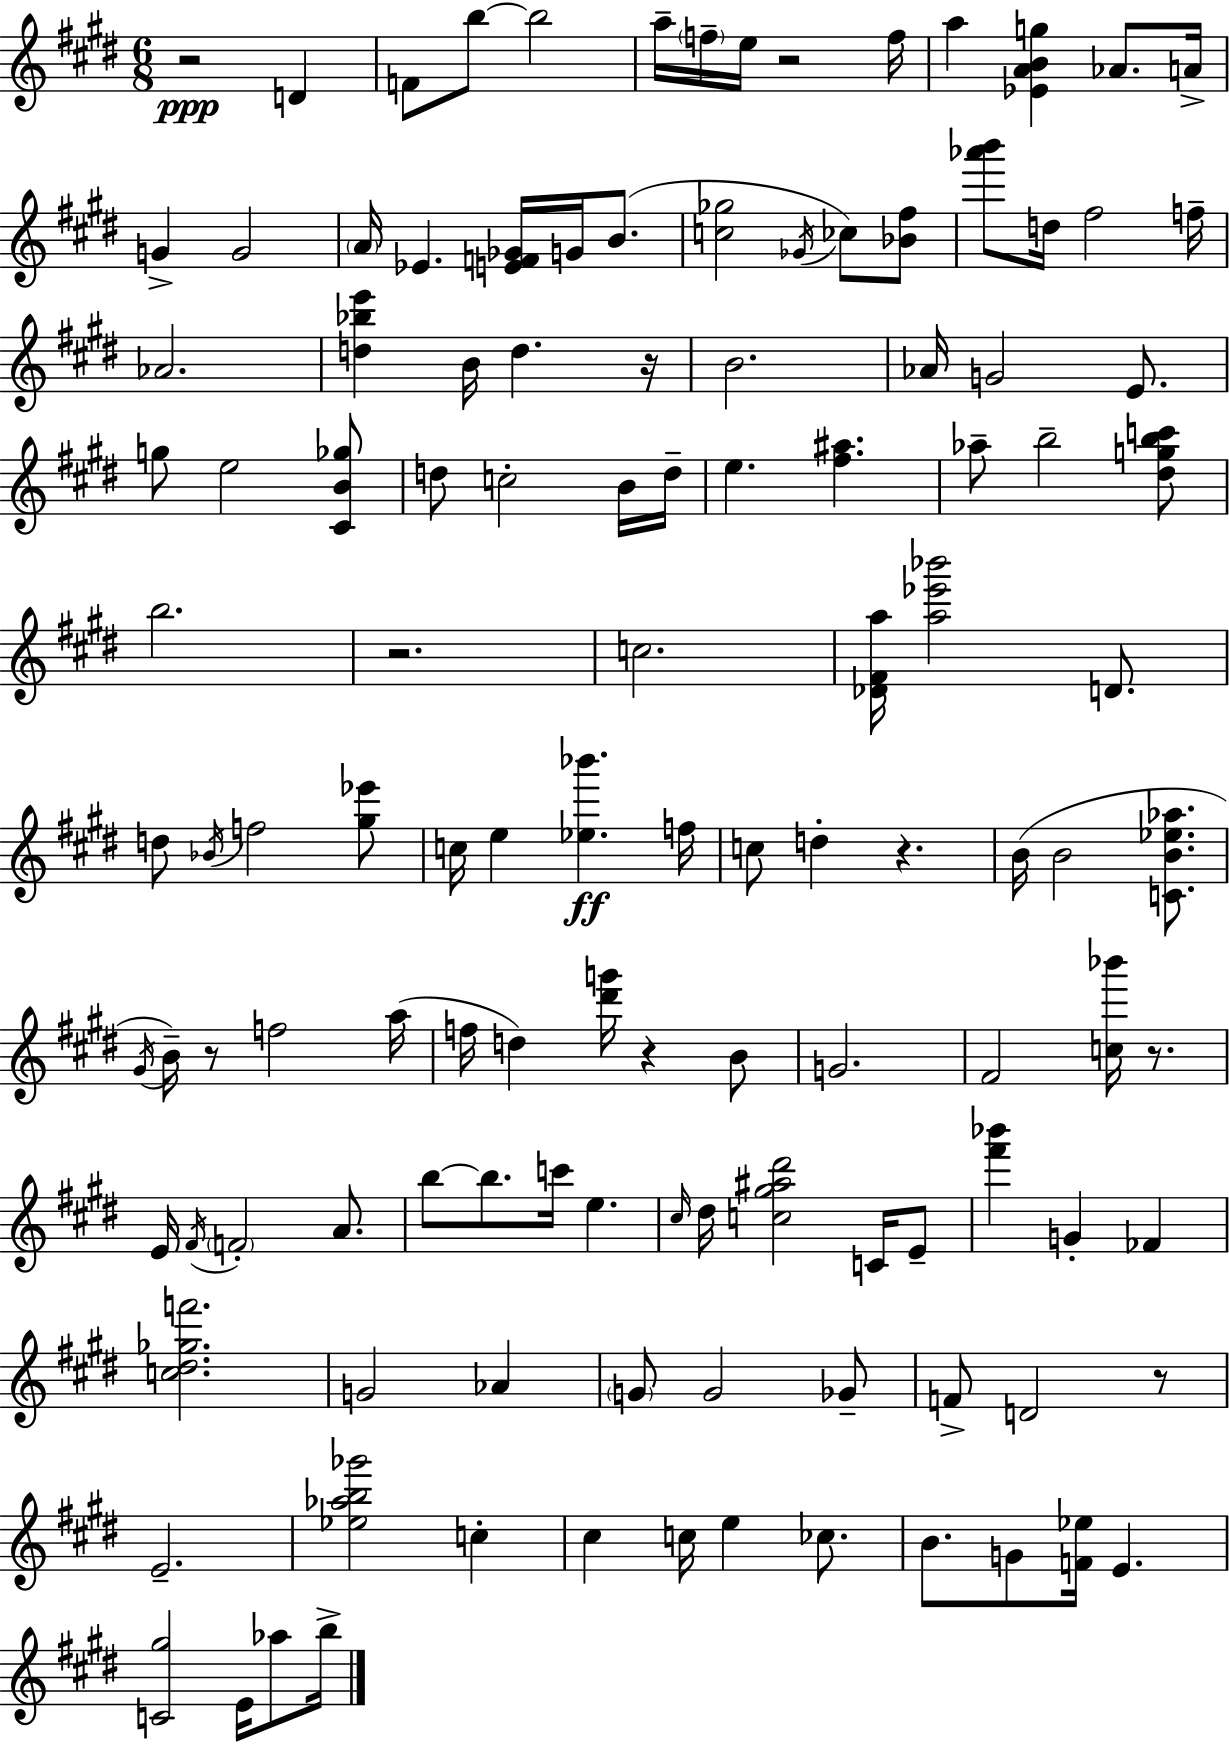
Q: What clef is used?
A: treble